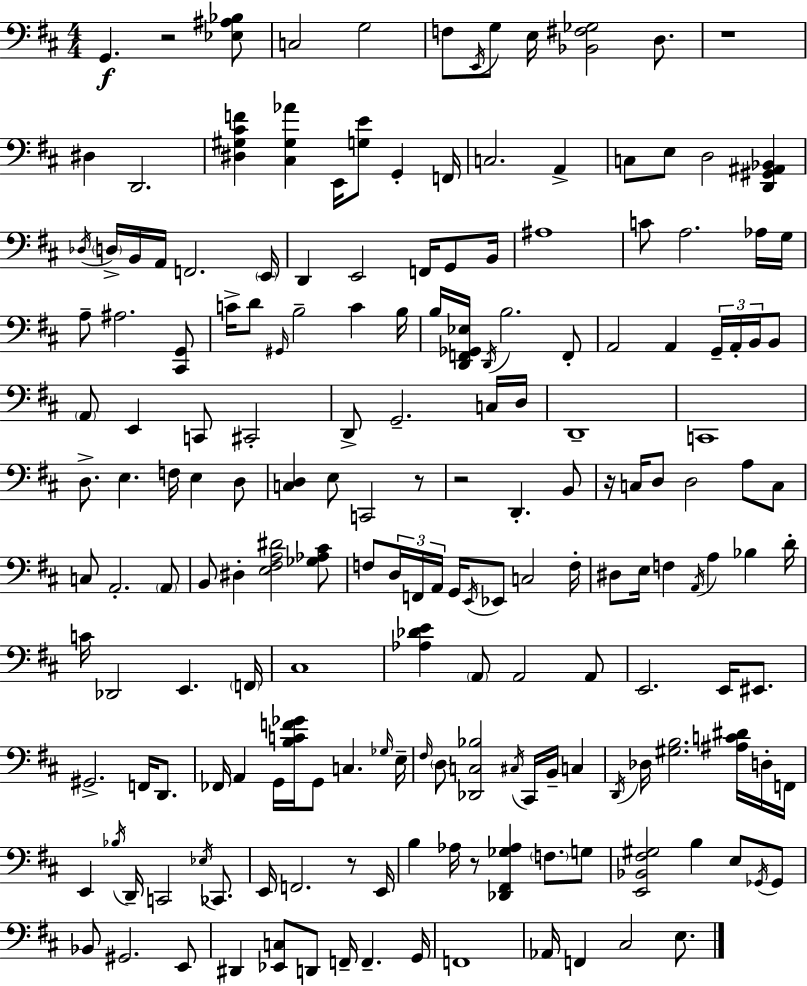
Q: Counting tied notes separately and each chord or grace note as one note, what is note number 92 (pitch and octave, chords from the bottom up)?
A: [Gb3,Ab3,C#4]